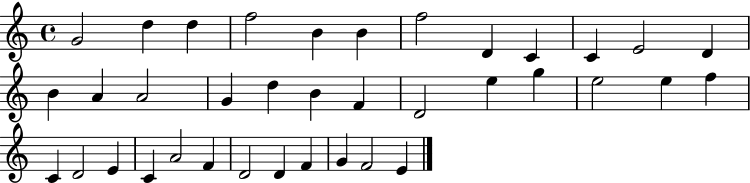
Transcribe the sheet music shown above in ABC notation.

X:1
T:
M:C
L:1/8
K:C
G4 d2 d2 | f4 B2 B2 | f4 D2 C2 | C2 E4 D2 |
B2 A2 A4 | G2 d2 B2 F2 | D4 e2 g2 | e4 e2 f2 |
C2 D4 E2 | C2 A4 F2 | D4 D2 F2 | G2 F4 E2 |]